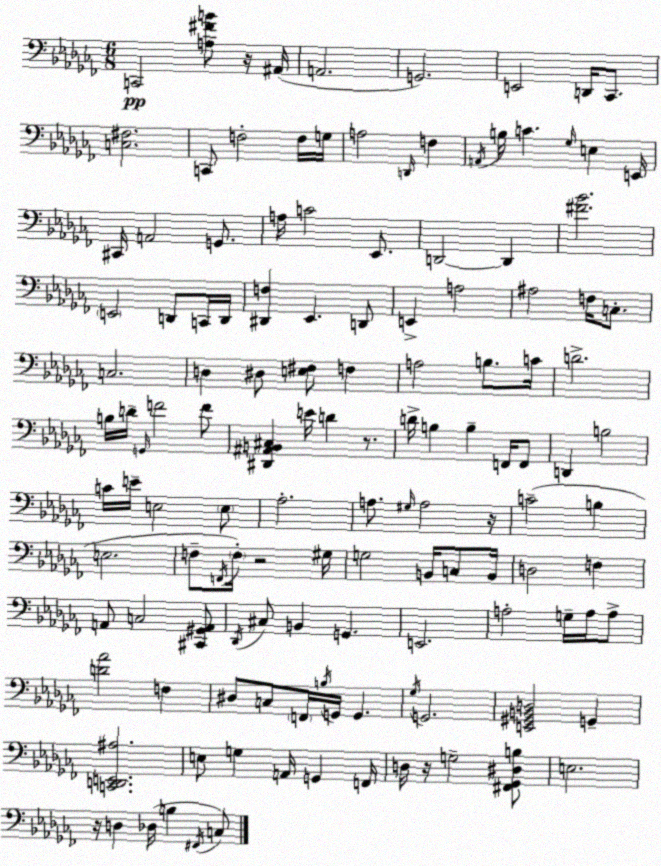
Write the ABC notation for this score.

X:1
T:
M:6/8
L:1/8
K:Abm clef=bass
!pp!=C,,4 [=A,^F=B] z/2 (^A,,/2 | =A,,6 | =G,,6) | =E,,4 =D,,/2 C,,3/2 |
[=C,^F,]6 | =C,, .=F,4 =F,/2 =G,/2 | =A,4 {=D,,/2} =F,2 | {/=A,,/2} =B,/2 =C3 {G,/2} =E,2 =E,,/2 |
^C,,/2 =A,,4 =G,,3/2 | =A,/2 =C4 E,,3/2 | =D,,4- =D,,2 | [^FB]6 |
=E,,4 =D,, =C,,/2 =D,,/2 | [^D,,=F,]2 E,,3 =D,, | !accent!=E,,2 =A,4 | ^A,4 =F,/2 .=C,3/2 |
=C,6 | =D,2 ^D, [=E,^F,] =F,2 | =A,4 =B,3/2 =C/2 | !accent!=D6 |
=B,/2 !tenuto!=D/2 {=G,,/2} =F4 =F | [^D,,^A,,=B,,^C,]2 =E/2 =D2 z3/2 | !accent!=D/2 =B,2 !tenuto!=B,2 =F,,/2 =F,, | =D,,2 =B,4 |
=C/2 !tenuto!=E/2 =E,4 =E, | .A,6 | =A,3/2 {^G,/2} =A,4 z/2 | (!tenuto!=C4 =B,2 |
=E,6 | !tenuto!=F, {/=F,,/2} .=F,/2) z4 ^G,/2 | =G,4 =B,,/2 =C, =B,,/2 | =D,4 =F,2 |
=A,, =C,4 [^C,,^G,,=A,,] | {/D,,/2} ^C, =B,,2 =G,,3 | =E,,6 | .=A,4 !tenuto!=G,/2 =A,/2 !accent!=A, |
[=DA]4 =F,2 | ^D, =C, =F,,/2 {/=B,/2} =G,,/2 =G,,3 | {/G,/2} =G,,6 | [=E,,^G,,=B,,=D,]4 !tenuto!=G,,2 |
[=C,,=D,,=E,,^A,]6 | =E, =G,2 =A,,/2 =G,,2 =F,,/2 | =D,/2 z/2 !tenuto!=G,4 [^F,,_G,,^D,=B,] | =E,6 |
z/2 =D,2 (_D,/2 =B,2 {/^F,,/2} =C,) |]